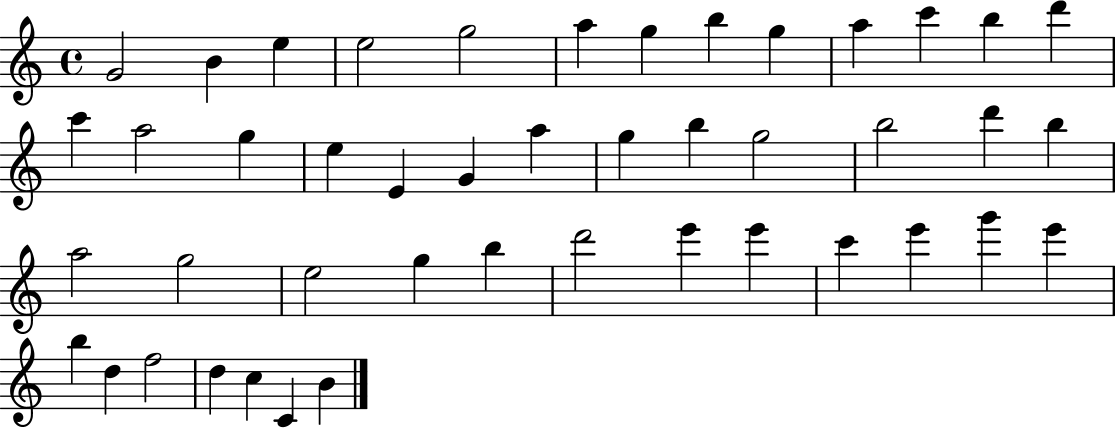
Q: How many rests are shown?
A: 0